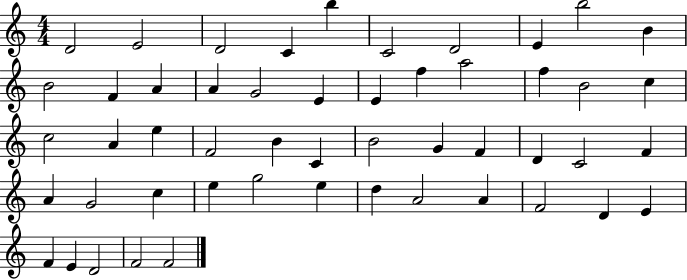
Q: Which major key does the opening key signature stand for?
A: C major